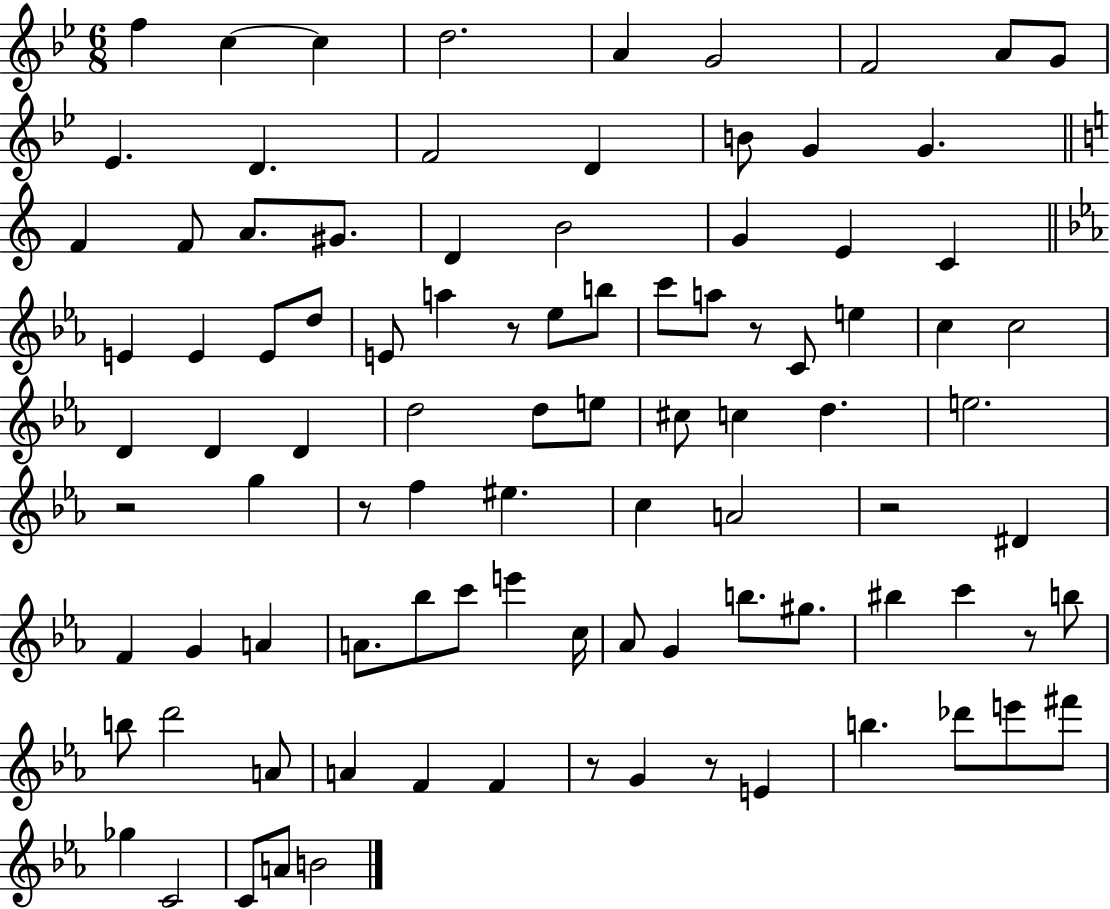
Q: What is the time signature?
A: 6/8